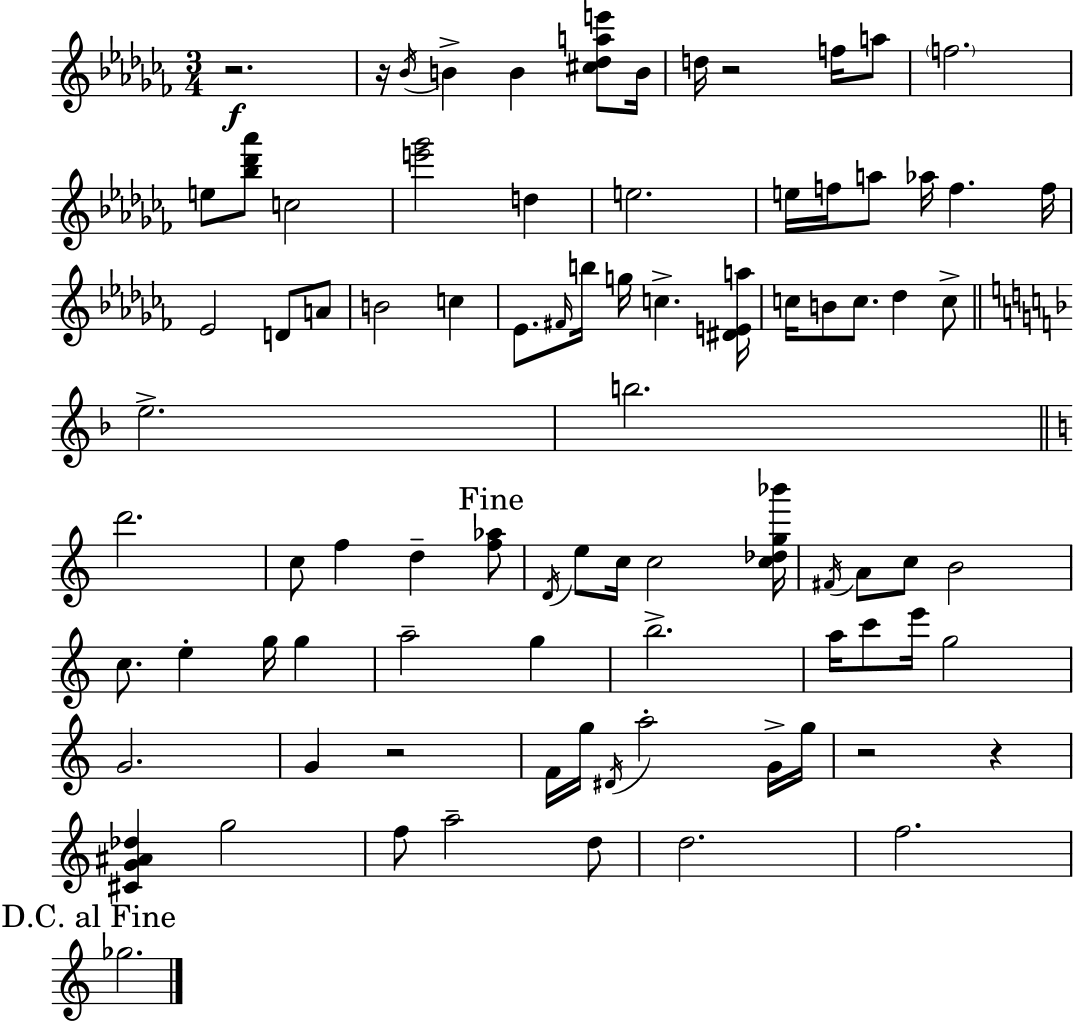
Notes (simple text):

R/h. R/s {Bb4/s} B4/q B4/q [C#5,Db5,A5,E6]/e B4/s D5/s R/h F5/s A5/e F5/h. E5/e [Bb5,Db6,Ab6]/e C5/h [E6,Gb6]/h D5/q E5/h. E5/s F5/s A5/e Ab5/s F5/q. F5/s Eb4/h D4/e A4/e B4/h C5/q Eb4/e. {F#4/s} B5/s G5/s C5/q. [D#4,E4,A5]/s C5/s B4/e C5/e. Db5/q C5/e E5/h. B5/h. D6/h. C5/e F5/q D5/q [F5,Ab5]/e {D4/s} E5/e C5/s C5/h [C5,Db5,G5,Bb6]/s {F#4/s} A4/e C5/e B4/h C5/e. E5/q G5/s G5/q A5/h G5/q B5/h. A5/s C6/e E6/s G5/h G4/h. G4/q R/h F4/s G5/s {D#4/s} A5/h G4/s G5/s R/h R/q [C#4,G4,A#4,Db5]/q G5/h F5/e A5/h D5/e D5/h. F5/h. Gb5/h.